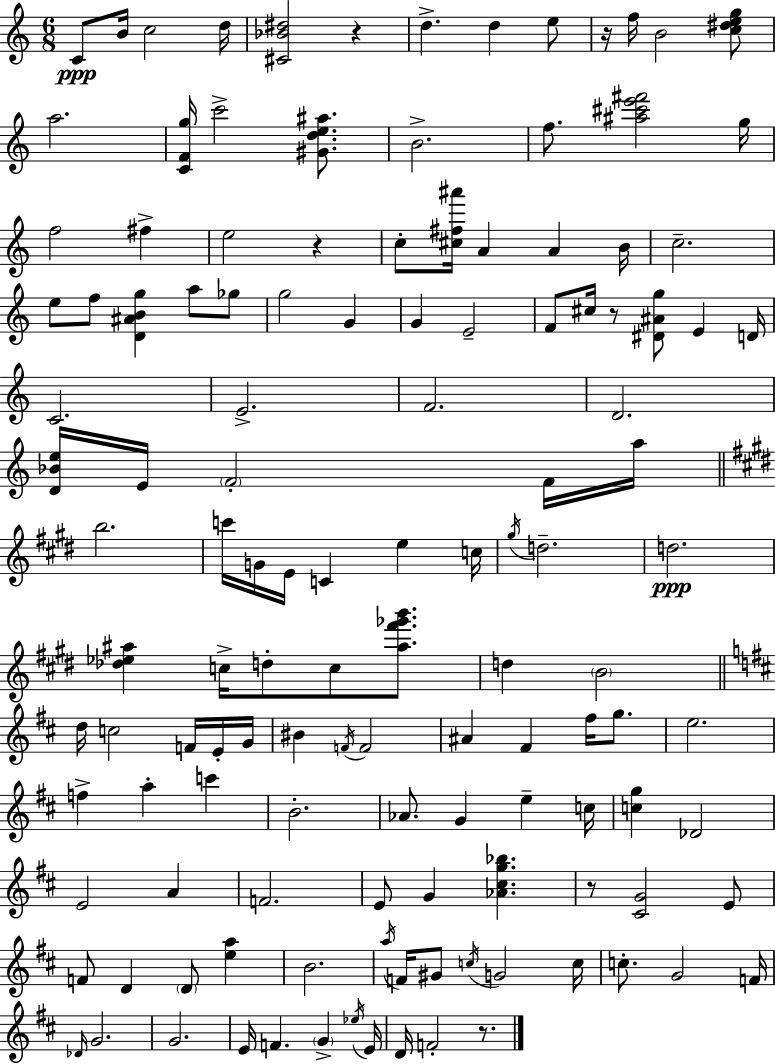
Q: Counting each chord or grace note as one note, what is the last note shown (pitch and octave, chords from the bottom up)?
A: F4